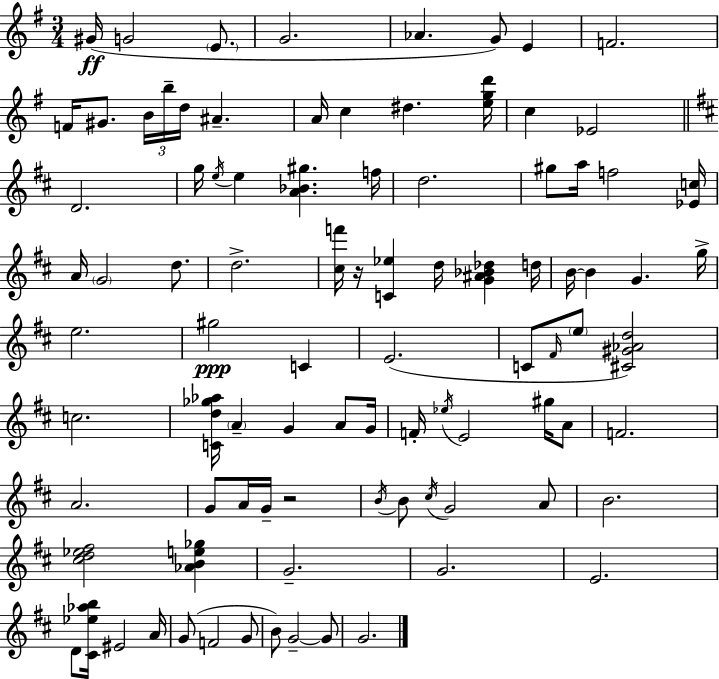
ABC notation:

X:1
T:
M:3/4
L:1/8
K:G
(!ff!^G/2 =G4 E3/2 | G6 | _A3 G) E2 | =F6 |
=F/2 ^G3/2 (3B/2 !tenuto!b/2 d/2 !tenuto!^A3 | A/2 c2 ^d3 [eg=d']/2 | c2 _E4 ||
K:D
D6 | g/2 {/e/2} e2 [A_B^g]3 =f/2 | d6 | ^g a/2 =f4 [_E=c]/2 |
A/2 G4 d3/2 | !accent!d6 | [c=f']/2 z/2 [=C_e]2 d/2 [G^A_B_d]2 =d/2 | B/2- B2 G3 !accent!g/2 |
e6 | !ppp!^g4 =C2 | (E6 | =C {F/2} e [^C^G_Ad]4) |
=c6 | [=Cd_g_a]/2 !tenuto!=A2 =G2 =A =G/2 | .=F/2 {/_e/2} =E4 ^g/2 A | =F6 |
A6 | G A/2 !tenuto!G/2 z4 | {/B/2} B {/c/2} G4 A | B6 |
[cd_ef]4 [_AB=e_g]2 | !tenuto!G6 | G6 | E6 |
D [C_e_ab]/2 ^E4 =A/2 | (G =F4 G | B) !tenuto!G4- G | G6 |]